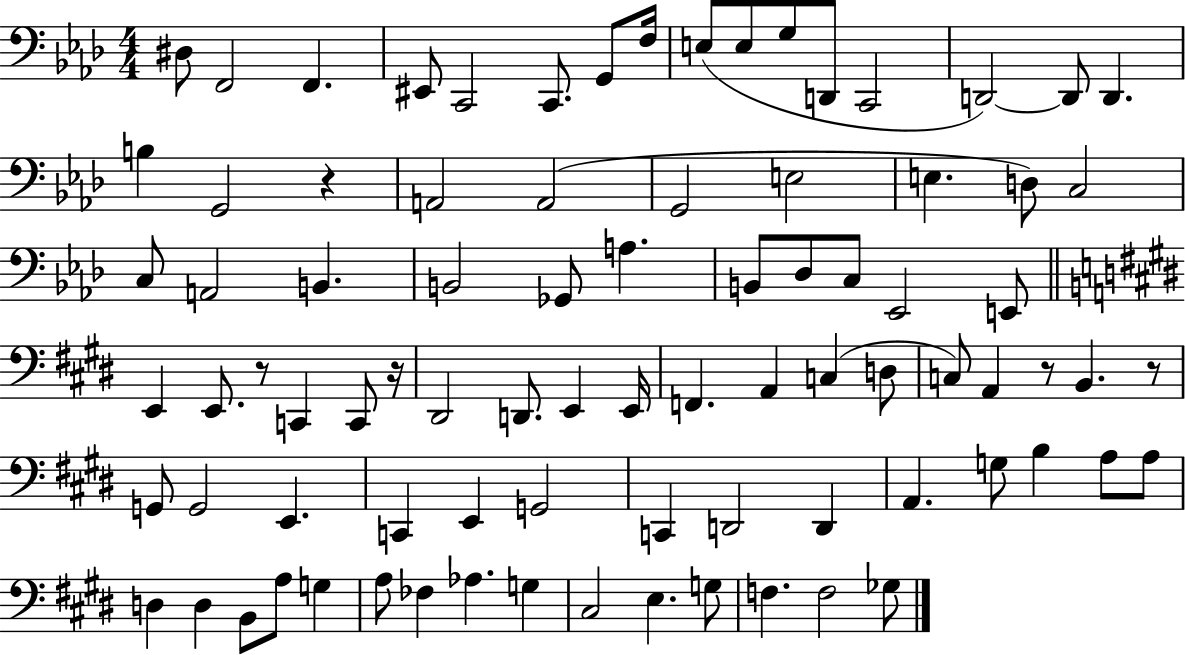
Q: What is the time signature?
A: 4/4